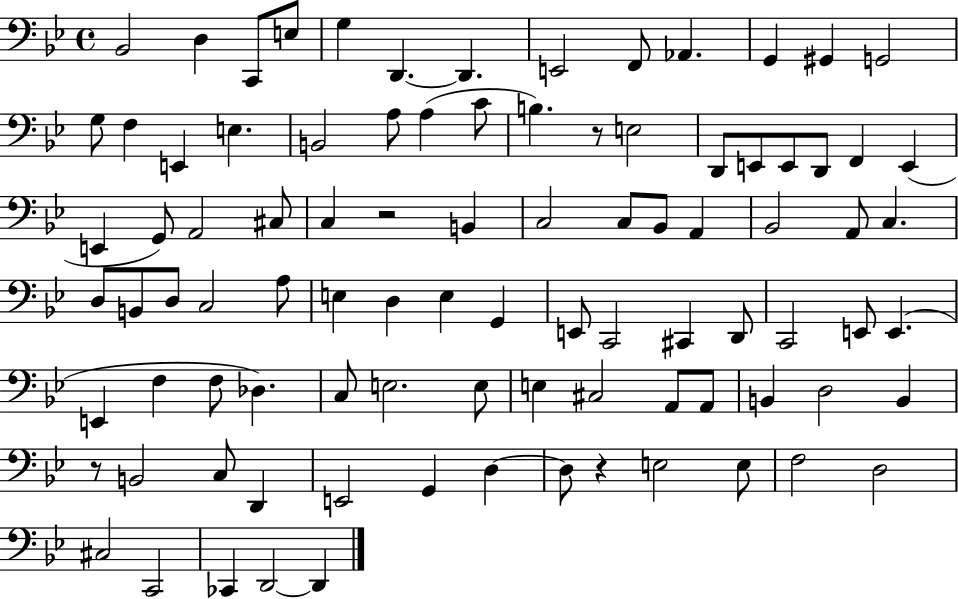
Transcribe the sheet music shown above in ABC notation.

X:1
T:
M:C
L:1/8
K:Bb clef=bass
B,,4 D,2 C,, =E, | G,2 D,,3- D,,3 | =E,,4 F,, _A,,3 | G,,2 ^G,,2 =G,,4 |
G, F,2 =E,,2 =E,3 | =B,,4 A, (A,2 C | =B,3) z =E,4 | D,, =E,, =E,, D,, F,,2 (=E,,2 |
=E,,2 G,,) A,,4 ^C, | C,2 z4 =B,,2 | C,4 C, B,, A,,2 | B,,4 A,, C,3 |
D, =B,, D, C,4 A, | =E,2 D,2 =E,2 G,,2 | =E,, C,,4 ^C,,2 D,, | C,,4 =E,, (=E,,3 |
=E,,2 F,2 F, _D,3) | C, =E,6 =E, | =E,2 ^C,4 A,, A,, | =B,,2 D,4 =B,,2 |
z =B,,4 C, D,,2 | =E,,4 G,,2 D,2- | D, z2 =E,4 =E, | F,4 D,4 |
^C,4 =C,,4 | _C,,2 D,,4- D,,2 |]